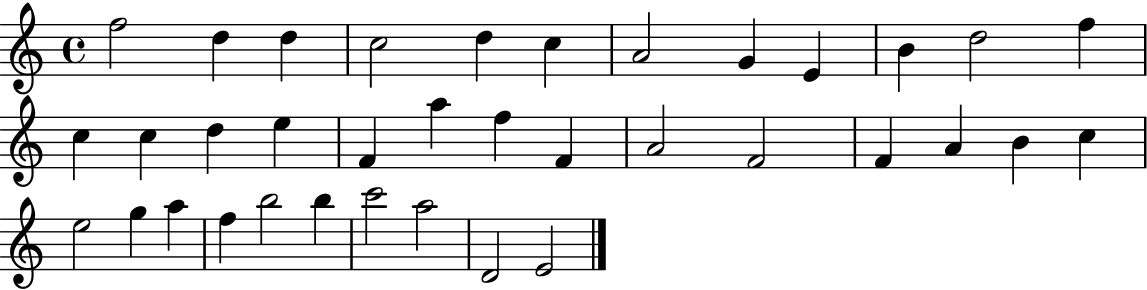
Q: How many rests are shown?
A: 0